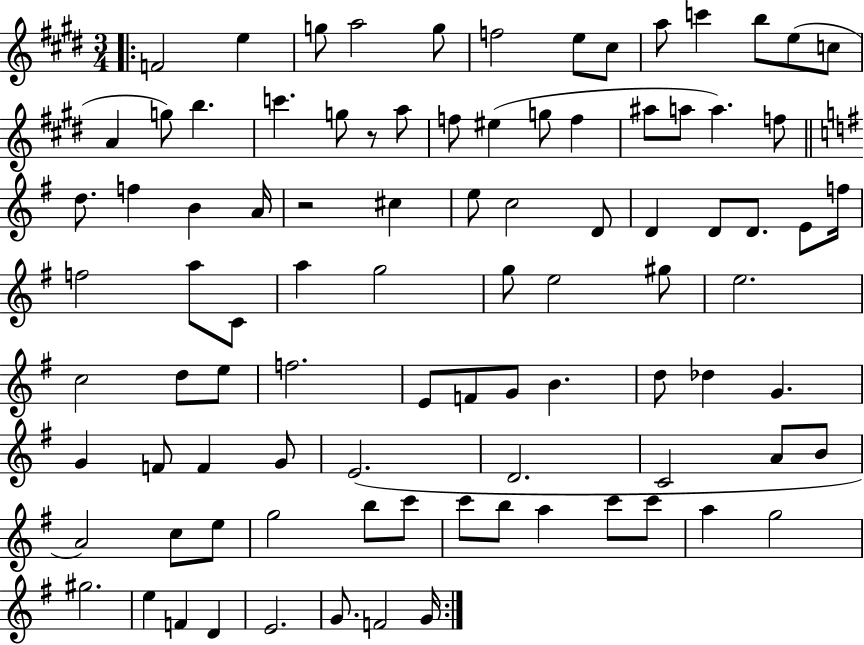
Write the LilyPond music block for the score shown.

{
  \clef treble
  \numericTimeSignature
  \time 3/4
  \key e \major
  \repeat volta 2 { \bar ".|:" f'2 e''4 | g''8 a''2 g''8 | f''2 e''8 cis''8 | a''8 c'''4 b''8 e''8( c''8 | \break a'4 g''8) b''4. | c'''4. g''8 r8 a''8 | f''8 eis''4( g''8 f''4 | ais''8 a''8 a''4.) f''8 | \break \bar "||" \break \key g \major d''8. f''4 b'4 a'16 | r2 cis''4 | e''8 c''2 d'8 | d'4 d'8 d'8. e'8 f''16 | \break f''2 a''8 c'8 | a''4 g''2 | g''8 e''2 gis''8 | e''2. | \break c''2 d''8 e''8 | f''2. | e'8 f'8 g'8 b'4. | d''8 des''4 g'4. | \break g'4 f'8 f'4 g'8 | e'2.( | d'2. | c'2 a'8 b'8 | \break a'2) c''8 e''8 | g''2 b''8 c'''8 | c'''8 b''8 a''4 c'''8 c'''8 | a''4 g''2 | \break gis''2. | e''4 f'4 d'4 | e'2. | g'8. f'2 g'16 | \break }
}